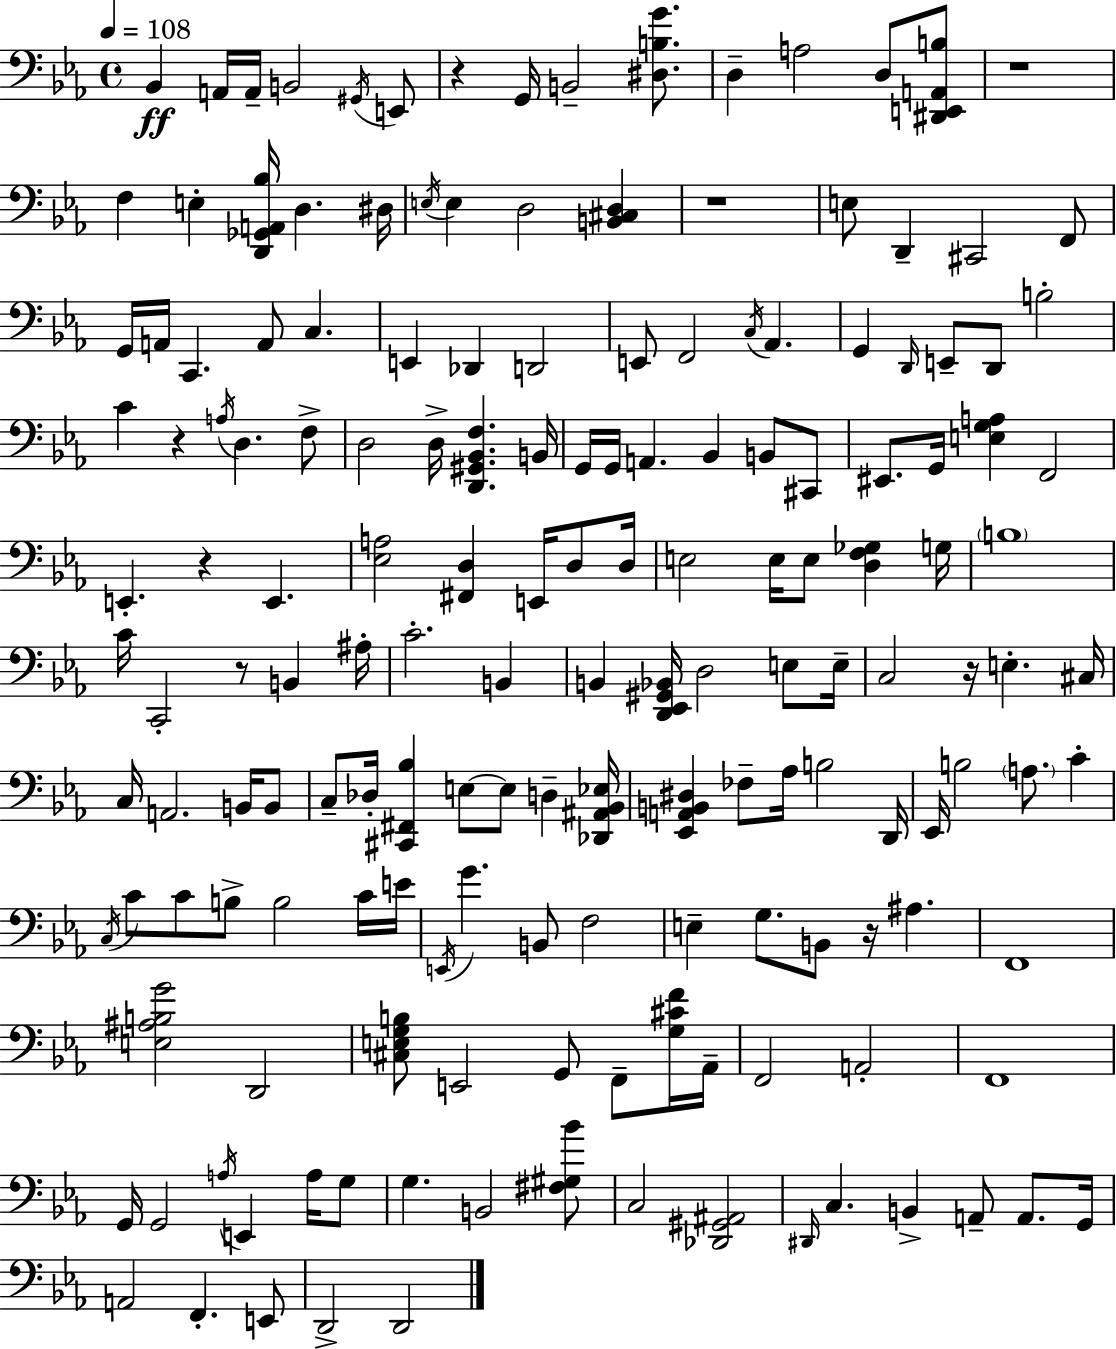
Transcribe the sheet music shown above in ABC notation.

X:1
T:
M:C
L:1/8
Q:1/4=108
K:Cm clef=bass
!ff!B,,2 =A,,/2 !tenuto!=A,,/2 =B,,4 {/^G,,/2} =E,, | z2 G,,/2 !tenuto!=B,,4 [^D,=B,G]3/2 | !tenuto!D,2 =A,4 D, [^D,,=E,,=A,,=B,] | z8 |
F,2 .=E,2 [D,,_G,,=A,,B,]/2 D,3 ^D,/2 | {/=E,/2} =E,2 D,4 [=B,,^C,D,]2 | z8 | =E, !tenuto!D,,2 ^C,,4 F,, |
G,,/2 =A,,/2 C,,3 =A,, C,3 | =E,,2 _D,,2 =D,,4 | =E,, F,,4 {/C,/2} A,,3 | G,,2 {D,,/2} !tenuto!=E,, D,, .=B,4 |
C2 z2 {/=A,/2} D,3 !accent!F, | D,4 !accent!D,/2 [D,,^G,,B,,F,]3 =B,,/2 | G,,/2 G,,/2 =A,,3 B,,2 =B,, ^C,, | ^E,,3/2 G,,/2 [=E,G,=A,]2 F,,4 |
.=E,,3 z2 =E,,3 | [E,=A,]4 [^F,,D,]2 =E,,/2 D, D,/2 | =E,4 =E,/2 =E, [D,F,_G,]2 =G,/2 | =B,8 |
C/2 .C,,4 z =B,,2 .^A,/2 | .C6 =B,,2 | =B,,2 [D,,E,,^G,,_B,,]/2 D,4 =E, !tenuto!=E,/2 | C,4 z/2 .=E,3 ^C,/2 |
C,/2 =A,,6 =B,,/2 =B,, | !tenuto!C, ._D,/2 [^C,,^F,,B,]2 =E,- =E, !tenuto!=D,2 [_D,,^A,,B,,_E,]/2 | [E,,=A,,=B,,^D,]2 !tenuto!_F, _A,/2 =B,4 =D,,/2 | E,,/2 =B,4 =A,3/2 .C2 |
{/C,/2} C C !accent!=B, =B,4 C/2 =E/2 | {/=E,,/2} G3 =B,, F,4 | !tenuto!=E,2 G,3/2 =B,, z/2 ^A,3 | F,,8 |
[=E,^A,=B,G]4 D,,4 | [^C,=E,G,=B,] =E,,4 G,, !tenuto!F,, [G,^CF]/2 !tenuto!A,,/2 | F,,4 .=A,,4 | F,,8 |
G,,/2 G,,4 {/=A,/2} =E,,2 =A,/2 G, | G,3 =B,,4 [^F,^G,_B] | C,4 [_D,,^G,,^A,,]4 | {^D,,/2} C,3 !accent!=B,,2 !tenuto!=A,, =A,,3/2 G,,/2 |
=A,,4 .F,,3 =E,, | !accent!D,,4 D,,4 |]